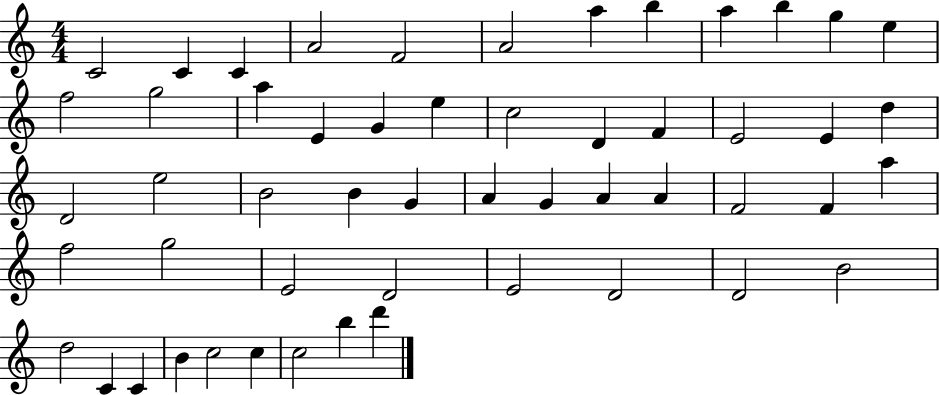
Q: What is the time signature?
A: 4/4